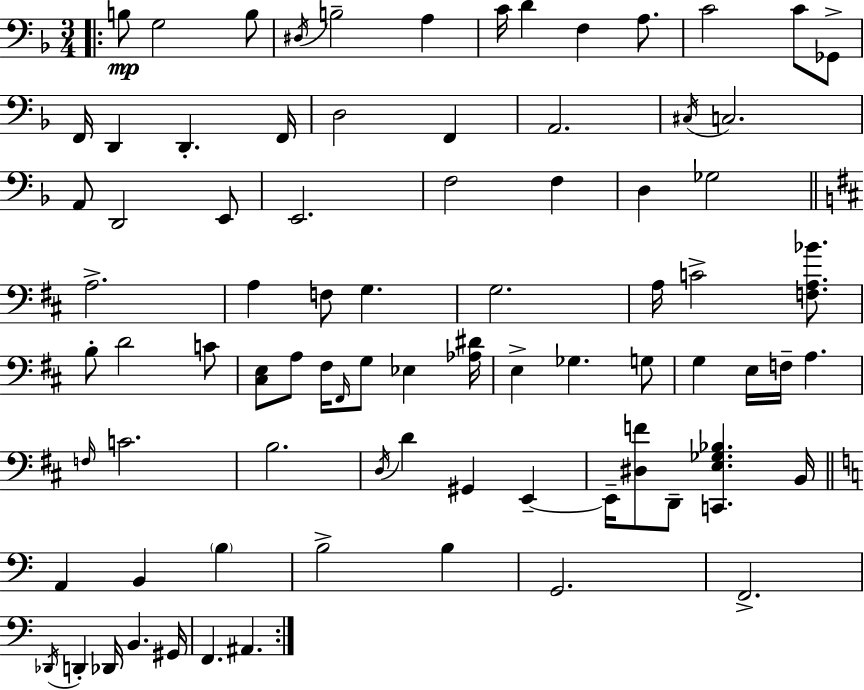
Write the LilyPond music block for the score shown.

{
  \clef bass
  \numericTimeSignature
  \time 3/4
  \key f \major
  \repeat volta 2 { \bar ".|:" b8\mp g2 b8 | \acciaccatura { dis16 } b2-- a4 | c'16 d'4 f4 a8. | c'2 c'8 ges,8-> | \break f,16 d,4 d,4.-. f,16 | d2 f,4 | a,2. | \acciaccatura { cis16 } c2. | \break a,8 d,2 e,8 | e,2. | f2 f4 | d4 ges2 | \break \bar "||" \break \key d \major a2.-> | a4 f8 g4. | g2. | a16 c'2-> <f a bes'>8. | \break b8-. d'2 c'8 | <cis e>8 a8 fis16 \grace { fis,16 } g8 ees4 <aes dis'>16 | e4-> ges4. g8 | g4 e16 f16-- a4. | \break \grace { f16 } c'2. | b2. | \acciaccatura { d16 } d'4 gis,4 e,4--~ | e,16-- <dis f'>8 d,8-- <c, e ges bes>4. b,16 | \break \bar "||" \break \key a \minor a,4 b,4 \parenthesize b4 | b2-> b4 | g,2. | f,2.-> | \break \acciaccatura { des,16 } d,4-. des,16 b,4. gis,16 | f,4. ais,4. | }
}